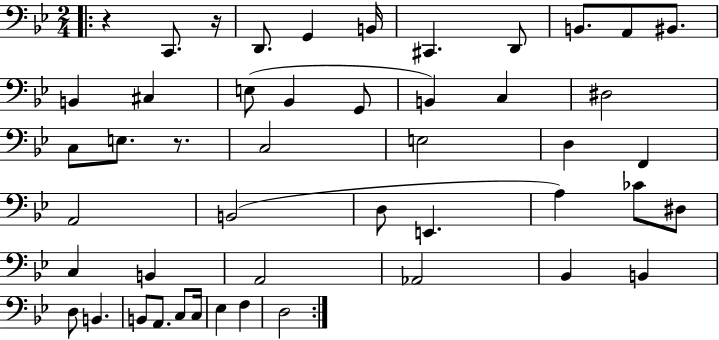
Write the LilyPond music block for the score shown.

{
  \clef bass
  \numericTimeSignature
  \time 2/4
  \key bes \major
  \repeat volta 2 { \bar ".|:" r4 c,8. r16 | d,8. g,4 b,16 | cis,4. d,8 | b,8. a,8 bis,8. | \break b,4 cis4 | e8( bes,4 g,8 | b,4) c4 | dis2 | \break c8 e8. r8. | c2 | e2 | d4 f,4 | \break a,2 | b,2( | d8 e,4. | a4) ces'8 dis8 | \break c4 b,4 | a,2 | aes,2 | bes,4 b,4 | \break d8 b,4. | b,8 a,8. c8 c16 | ees4 f4 | d2 | \break }
}